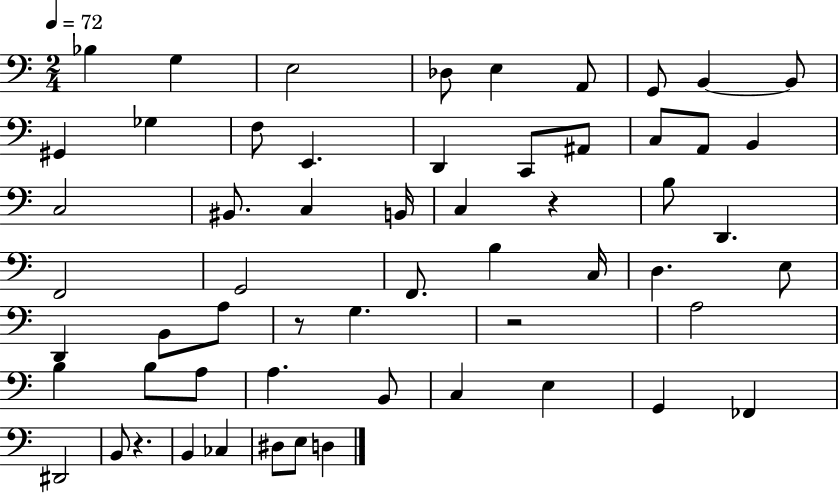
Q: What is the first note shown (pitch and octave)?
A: Bb3